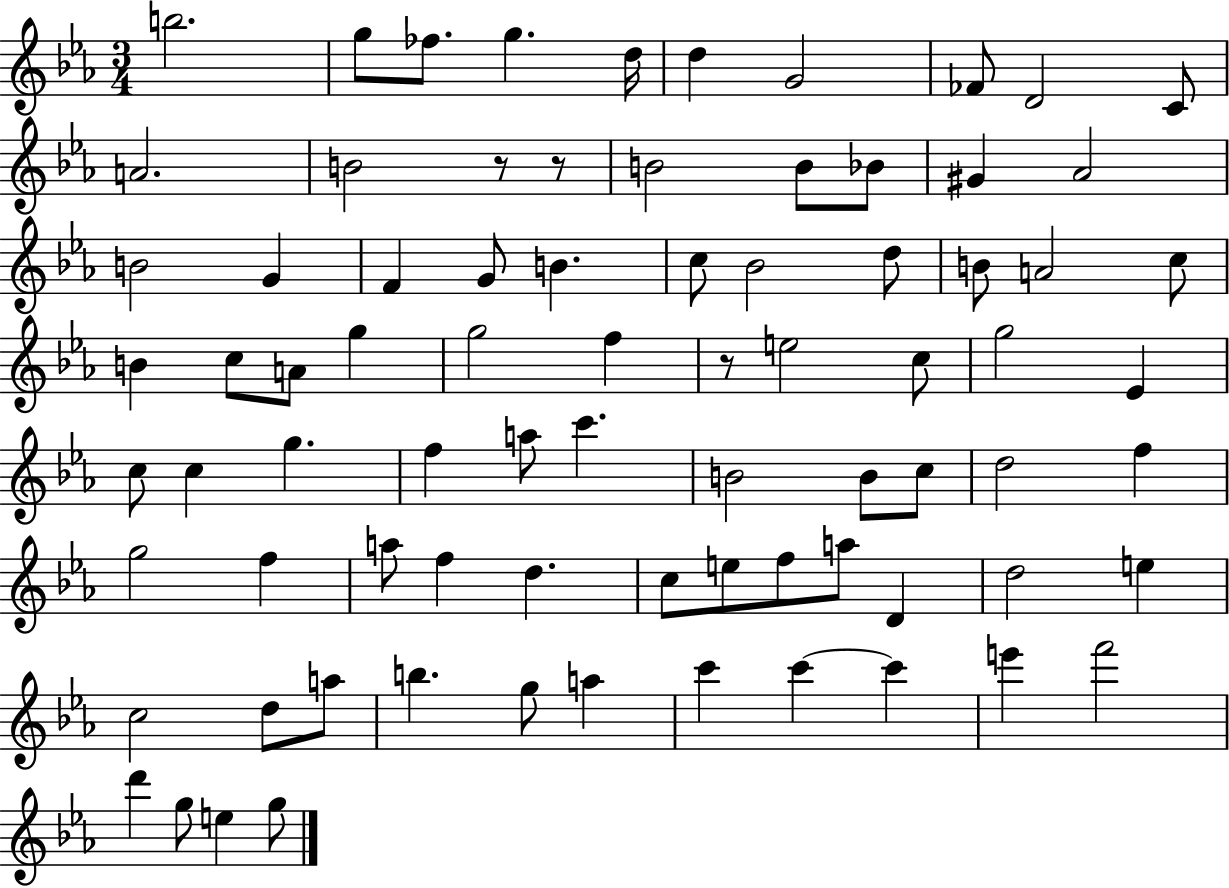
{
  \clef treble
  \numericTimeSignature
  \time 3/4
  \key ees \major
  b''2. | g''8 fes''8. g''4. d''16 | d''4 g'2 | fes'8 d'2 c'8 | \break a'2. | b'2 r8 r8 | b'2 b'8 bes'8 | gis'4 aes'2 | \break b'2 g'4 | f'4 g'8 b'4. | c''8 bes'2 d''8 | b'8 a'2 c''8 | \break b'4 c''8 a'8 g''4 | g''2 f''4 | r8 e''2 c''8 | g''2 ees'4 | \break c''8 c''4 g''4. | f''4 a''8 c'''4. | b'2 b'8 c''8 | d''2 f''4 | \break g''2 f''4 | a''8 f''4 d''4. | c''8 e''8 f''8 a''8 d'4 | d''2 e''4 | \break c''2 d''8 a''8 | b''4. g''8 a''4 | c'''4 c'''4~ c'''4 | e'''4 f'''2 | \break d'''4 g''8 e''4 g''8 | \bar "|."
}